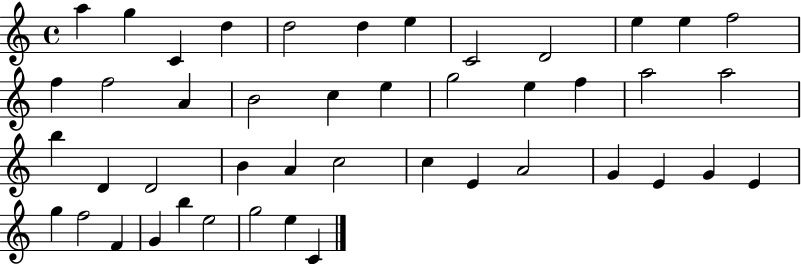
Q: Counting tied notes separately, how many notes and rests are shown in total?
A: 45